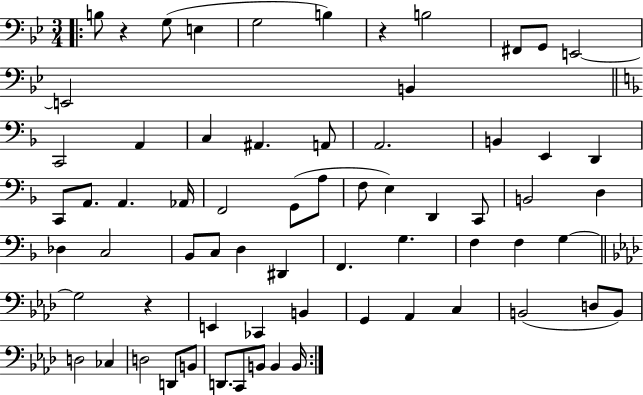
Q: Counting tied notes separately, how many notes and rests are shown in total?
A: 67